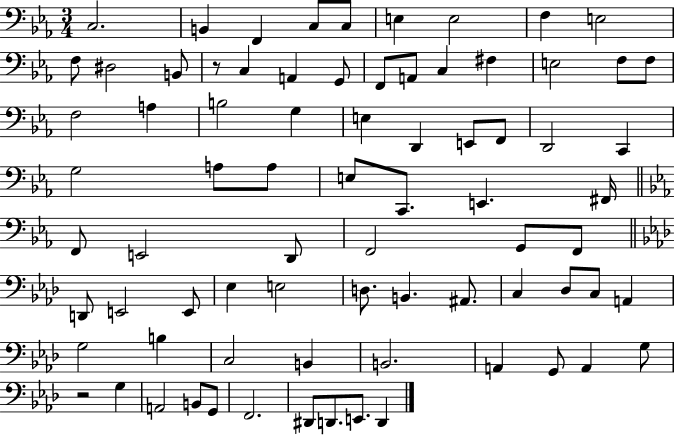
C3/h. B2/q F2/q C3/e C3/e E3/q E3/h F3/q E3/h F3/e D#3/h B2/e R/e C3/q A2/q G2/e F2/e A2/e C3/q F#3/q E3/h F3/e F3/e F3/h A3/q B3/h G3/q E3/q D2/q E2/e F2/e D2/h C2/q G3/h A3/e A3/e E3/e C2/e. E2/q. F#2/s F2/e E2/h D2/e F2/h G2/e F2/e D2/e E2/h E2/e Eb3/q E3/h D3/e. B2/q. A#2/e. C3/q Db3/e C3/e A2/q G3/h B3/q C3/h B2/q B2/h. A2/q G2/e A2/q G3/e R/h G3/q A2/h B2/e G2/e F2/h. D#2/e D2/e. E2/e. D2/q